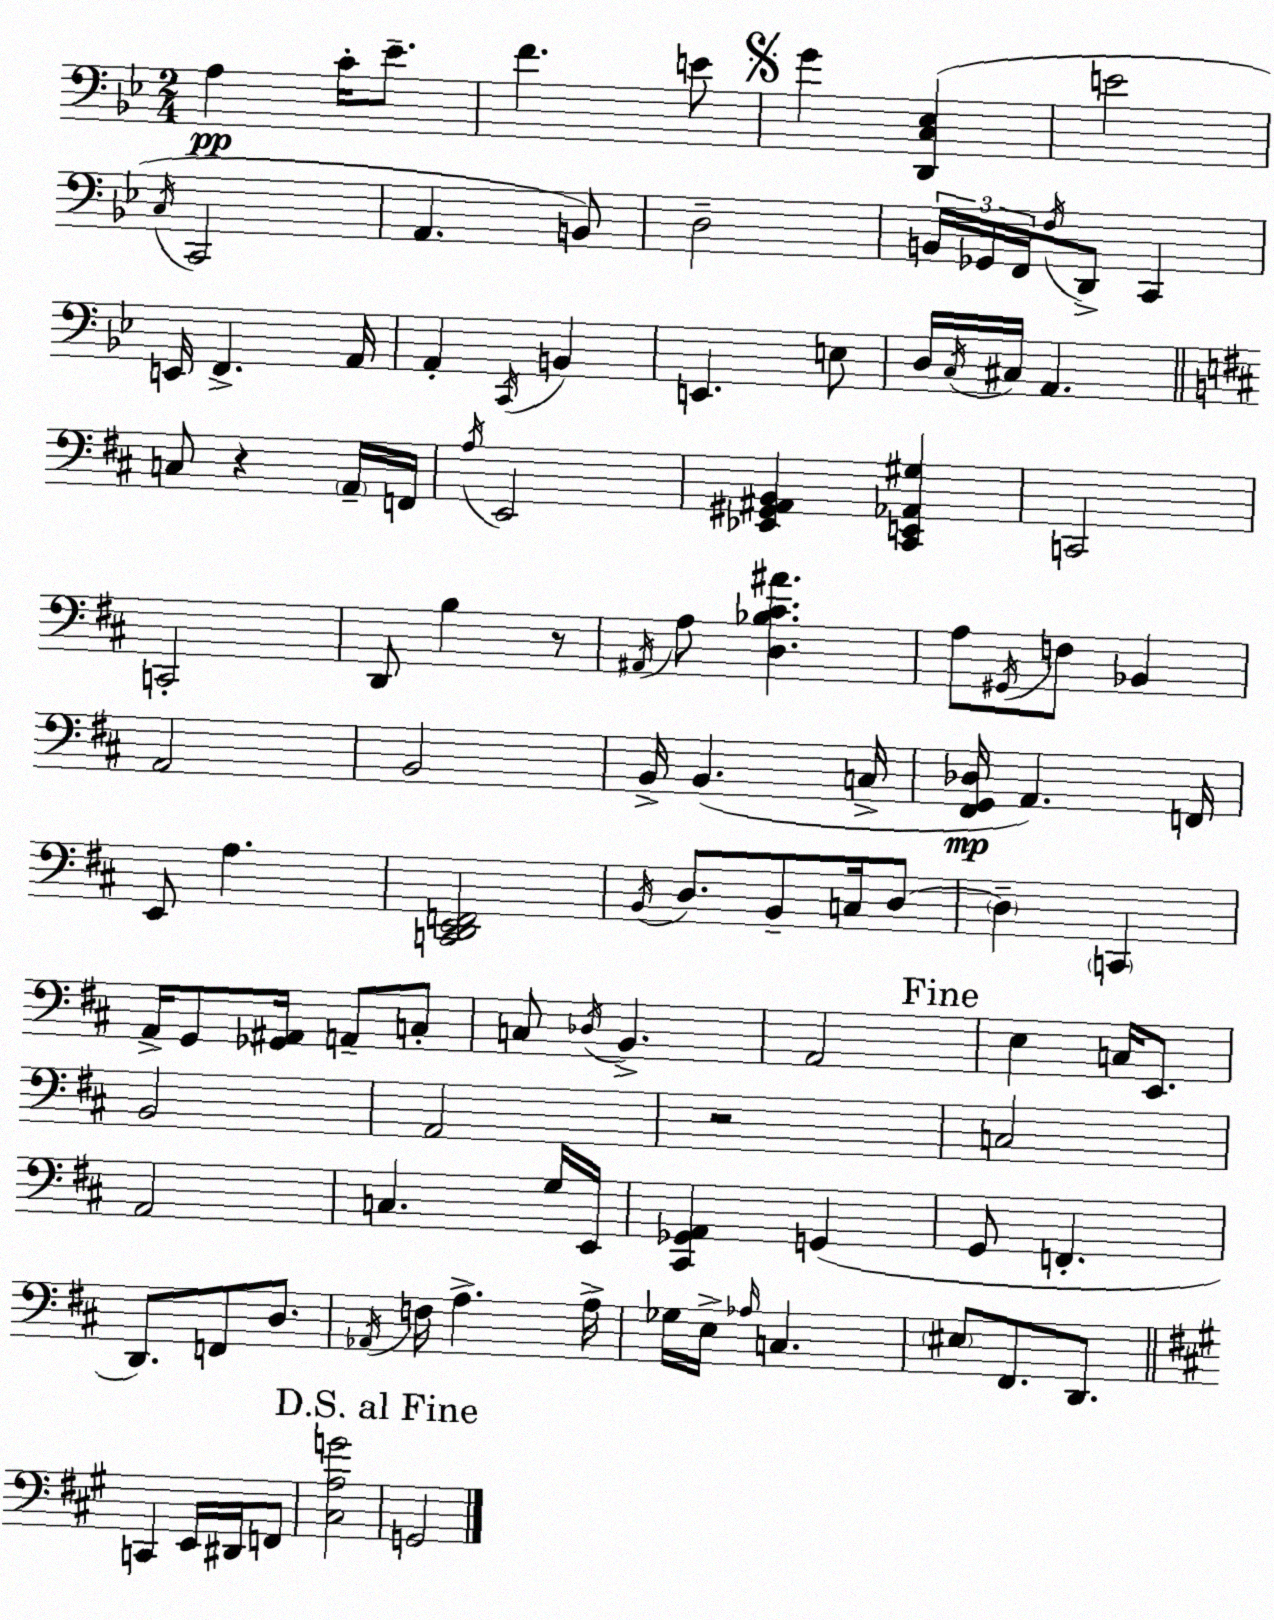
X:1
T:
M:2/4
L:1/8
K:Bb clef=bass
!pp!A,2 .C/2 !tenuto!E3/2 | F3 =E !segno!| G2 ([D,,C,E,]2 | =E4 |
{/C,/2} C,,4 | A,,3 =B,,) | !tenuto!D,4 | (3=B,,/2 _G,,/2 F,,/2 {/F,/2} !accent!D,, C,,2 |
=E,,/2 !accent!F,,3 A,,/2 | .A,,2 {/C,,/2} =B,,2 | =E,,3 =E, | D,/2 {/C,/2} ^C,/2 A,,3 ||
K:Bm clef=bass
=C, z2 !tenuto!A,,/2 =F,,/2 | {/A,/2} E,,4 | [_E,,^G,,^A,,B,,]2 [C,,=E,,_A,,^G,]2 | =C,,4 |
.=C,,4 | D,, B,2 z | {/^A,,/2} =A, [D,_B,C^A]3 | A, {/^G,,/2} =F, _B,,2 |
A,,4 | B,,4 | !accent!B,,/2 (B,,3 !accent!=C,/2 | !mp![F,,G,,_D,]/2 A,,3) =F,,/2 |
E,, A,3 | [=C,,D,,E,,=F,,]4 | {/B,,/2} D,3/2 !tenuto!B,, =C,/2 D,- | !tenuto!D,2 =C,,2 |
!accent!A,,/2 G,, [_G,,^A,,]/2 !tenuto!=A,, .=C, | =C, {/_D,/2} !accent!B,,3 | A,,4 "^Fine"| E,2 =C,/2 E,,3/2 |
B,,4 | A,,4 | z4 | =C,4 |
A,,4 | =C,3 G,/2 E,,/2 | [C,,_G,,A,,]2 (=G,,2 | G,, .=F,,3 |
D,,3/2) =F,, D,3/2 | {/_A,,/2} =F,/2 !accent!=A,3 !accent!=A,/2 | _G,/2 !accent!E,/2 {_A,/2} =C,3 | ^E, F,,3/2 D,,3/2 ||
K:A clef=bass
=C,,2 E,,/2 ^D,,/2 =F,, | [C,A,=G]4 | =G,,4 "^D.S. al Fine"|]